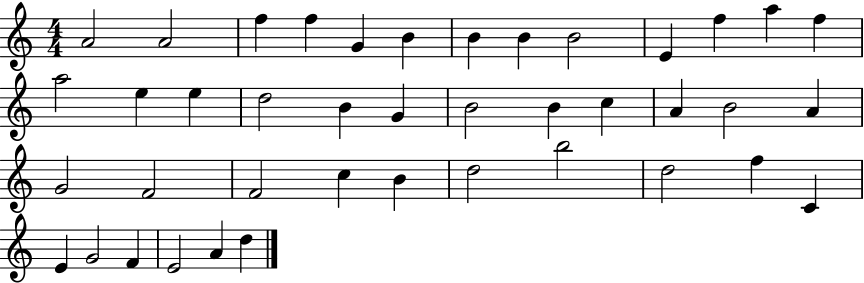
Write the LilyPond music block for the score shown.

{
  \clef treble
  \numericTimeSignature
  \time 4/4
  \key c \major
  a'2 a'2 | f''4 f''4 g'4 b'4 | b'4 b'4 b'2 | e'4 f''4 a''4 f''4 | \break a''2 e''4 e''4 | d''2 b'4 g'4 | b'2 b'4 c''4 | a'4 b'2 a'4 | \break g'2 f'2 | f'2 c''4 b'4 | d''2 b''2 | d''2 f''4 c'4 | \break e'4 g'2 f'4 | e'2 a'4 d''4 | \bar "|."
}